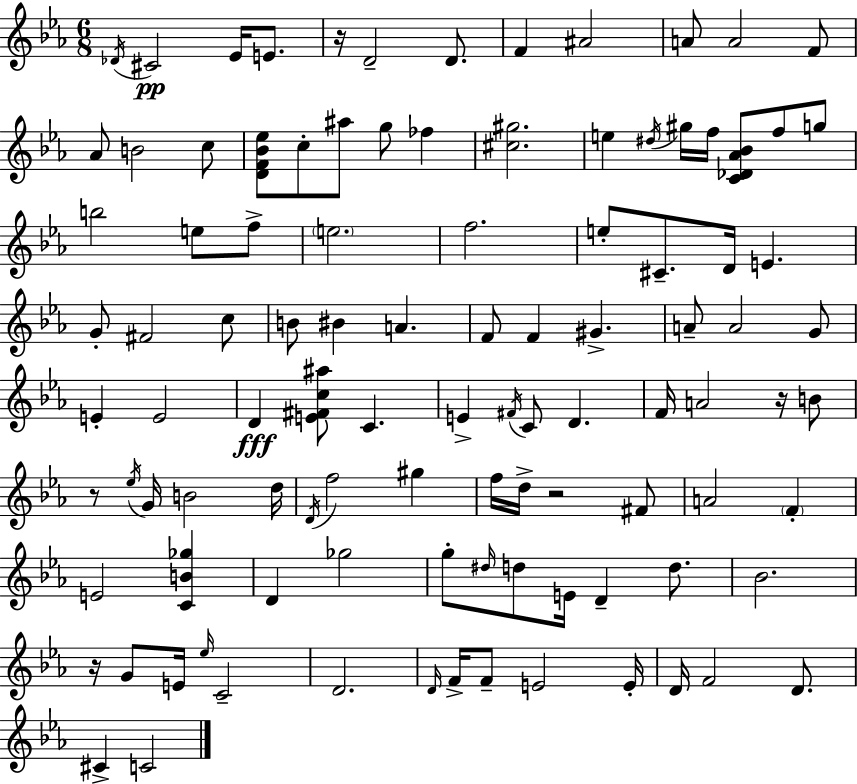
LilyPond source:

{
  \clef treble
  \numericTimeSignature
  \time 6/8
  \key ees \major
  \acciaccatura { des'16 }\pp cis'2 ees'16 e'8. | r16 d'2-- d'8. | f'4 ais'2 | a'8 a'2 f'8 | \break aes'8 b'2 c''8 | <d' f' bes' ees''>8 c''8-. ais''8 g''8 fes''4 | <cis'' gis''>2. | e''4 \acciaccatura { dis''16 } gis''16 f''16 <c' des' aes' bes'>8 f''8 g''8 | \break b''2 e''8 f''8-> | \parenthesize e''2. | f''2. | e''8-. cis'8.-- d'16 e'4. | \break g'8-. fis'2 c''8 | b'8 bis'4 a'4. | f'8 f'4 gis'4.-> | a'8-- a'2 g'8 | \break e'4-. e'2 | d'4\fff <e' fis' c'' ais''>8 c'4. | e'4-> \acciaccatura { fis'16 } c'8 d'4. | f'16 a'2 r16 b'8 | \break r8 \acciaccatura { ees''16 } g'16 b'2 d''16 | \acciaccatura { d'16 } f''2 gis''4 | f''16 d''16-> r2 fis'8 | a'2 \parenthesize f'4-. | \break e'2 <c' b' ges''>4 | d'4 ges''2 | g''8-. \grace { dis''16 } d''8 e'16 d'4-- d''8. | bes'2. | \break r16 g'8 e'16 \grace { ees''16 } c'2-- | d'2. | \grace { d'16 } f'16-> f'8-- e'2 e'16-. | d'16 f'2 d'8. | \break cis'4-> c'2 | \bar "|."
}